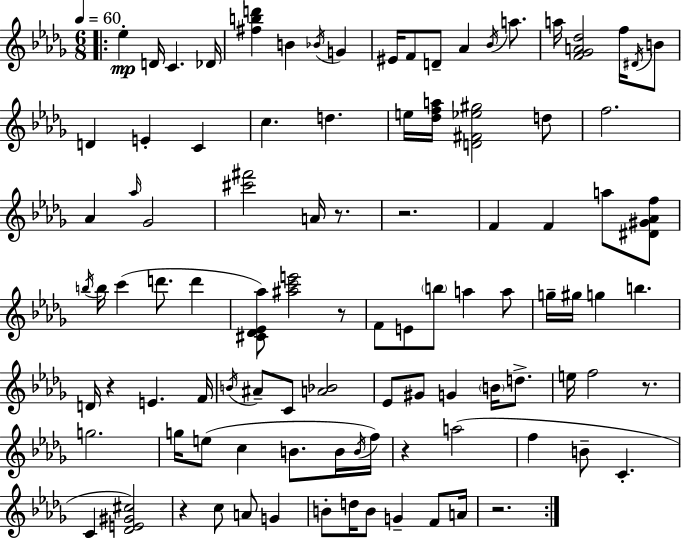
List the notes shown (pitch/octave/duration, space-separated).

Eb5/q D4/s C4/q. Db4/s [F#5,B5,D6]/q B4/q {Bb4/s} G4/q E#4/s F4/e D4/e Ab4/q {Bb4/s} A5/e. A5/s [F4,Gb4,A4,Db5]/h F5/s {D#4/s} B4/e D4/q E4/q C4/q C5/q. D5/q. E5/s [Db5,F5,A5]/s [D4,F#4,Eb5,G#5]/h D5/e F5/h. Ab4/q {Ab5/s} Gb4/h [C#6,F#6]/h A4/s R/e. R/h. F4/q F4/q A5/e [D#4,G#4,Ab4,F5]/e {B5/s} B5/s C6/q D6/e. D6/q [C#4,Db4,Eb4,Ab5]/e [A#5,C6,E6]/h R/e F4/e E4/e B5/e A5/q A5/e G5/s G#5/s G5/q B5/q. D4/s R/q E4/q. F4/s {B4/s} A#4/e C4/e [A4,Bb4]/h Eb4/e G#4/e G4/q B4/s D5/e. E5/s F5/h R/e. G5/h. G5/s E5/e C5/q B4/e. B4/s {B4/s} F5/s R/q A5/h F5/q B4/e C4/q. C4/q [Db4,E4,G#4,C#5]/h R/q C5/e A4/e G4/q B4/e D5/s B4/e G4/q F4/e A4/s R/h.